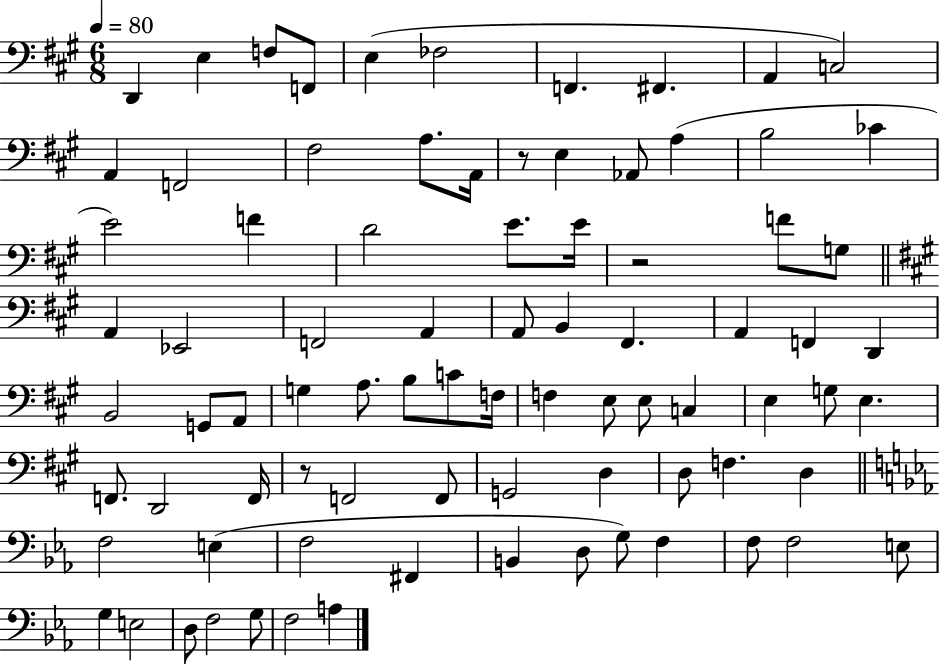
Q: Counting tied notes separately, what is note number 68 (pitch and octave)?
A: D3